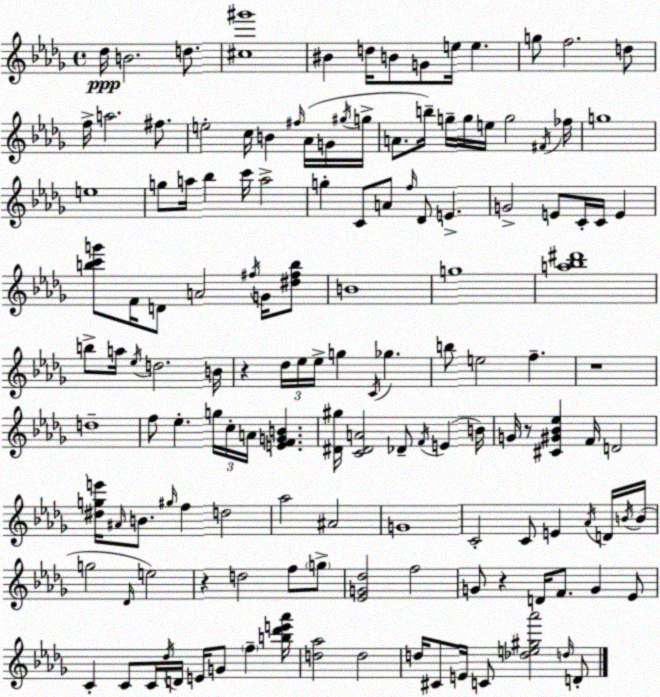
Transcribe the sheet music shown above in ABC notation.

X:1
T:
M:C
L:1/8
K:Bbm
!ppp!d/2 =B6 =d3/2 | [^c^g']8 | ^B2 =d/2 =B =G =e/2 =e3 | =g f6 =d |
!accent!f/2 =a6 ^f3/2 | .=e4 c/2 =B2 {^f/2} (A/2 =G/2 {/^g/2} !accent!=g/2 | =A3/2 !tenuto!=b/2) !tenuto!=g/2 =g/2 =e/2 =g4 {/^F/2} _f/2 | =g8 |
=e8 | =g =a/2 b2 c'/2 !accent!=a4 | .=g2 C =A {f/2} D !accent!=E3 | !accent!=G4 =E .C/2 C/2 =E2 |
[=bc'=g'] F/2 =D =A4 {/^f/2} =G/2 [^d^f=b] | =B8 | =g8 | [=ab^d']8 |
!accent!=b =a/2 {/e/2} =d6 =B/2 | z2 (3d/2 e/2 !accent!e/2 =g2 {/C/2} _g3 | =b =e4 !tenuto!f3 | z8 |
!tenuto!=d8 | f .e3 (3=g/2 .c/2 =A/2 [=EF=G=B]3 | [^D^g]/2 [C^D=A]4 !tenuto!_D {/F/2} (=E2 =B/2) | =G/2 z [^C^GBe]2 F/2 =D4 |
[^d=g=e']/2 {^A/2} =B3/2 {^g/2} f2 =d4 | a4 ^A4 | =G8 | .C4 C =E2 {/A/2} =D/2 {/=B/2} (=B/2 |
=g4 {D/2} =e4) | z2 =d4 f !accent!=g | [E=Gd]4 f4 | =G z2 =D/2 F3/2 =G2 E |
.C2 C C/2 {/d/2} =D/2 =E/2 =G !tenuto!f2 [=b_d'=e'a']/2 | [=da]4 =d4 | =d/2 ^C =E/2 =C [_d=e^ga']4 {=d/2} .=D |]